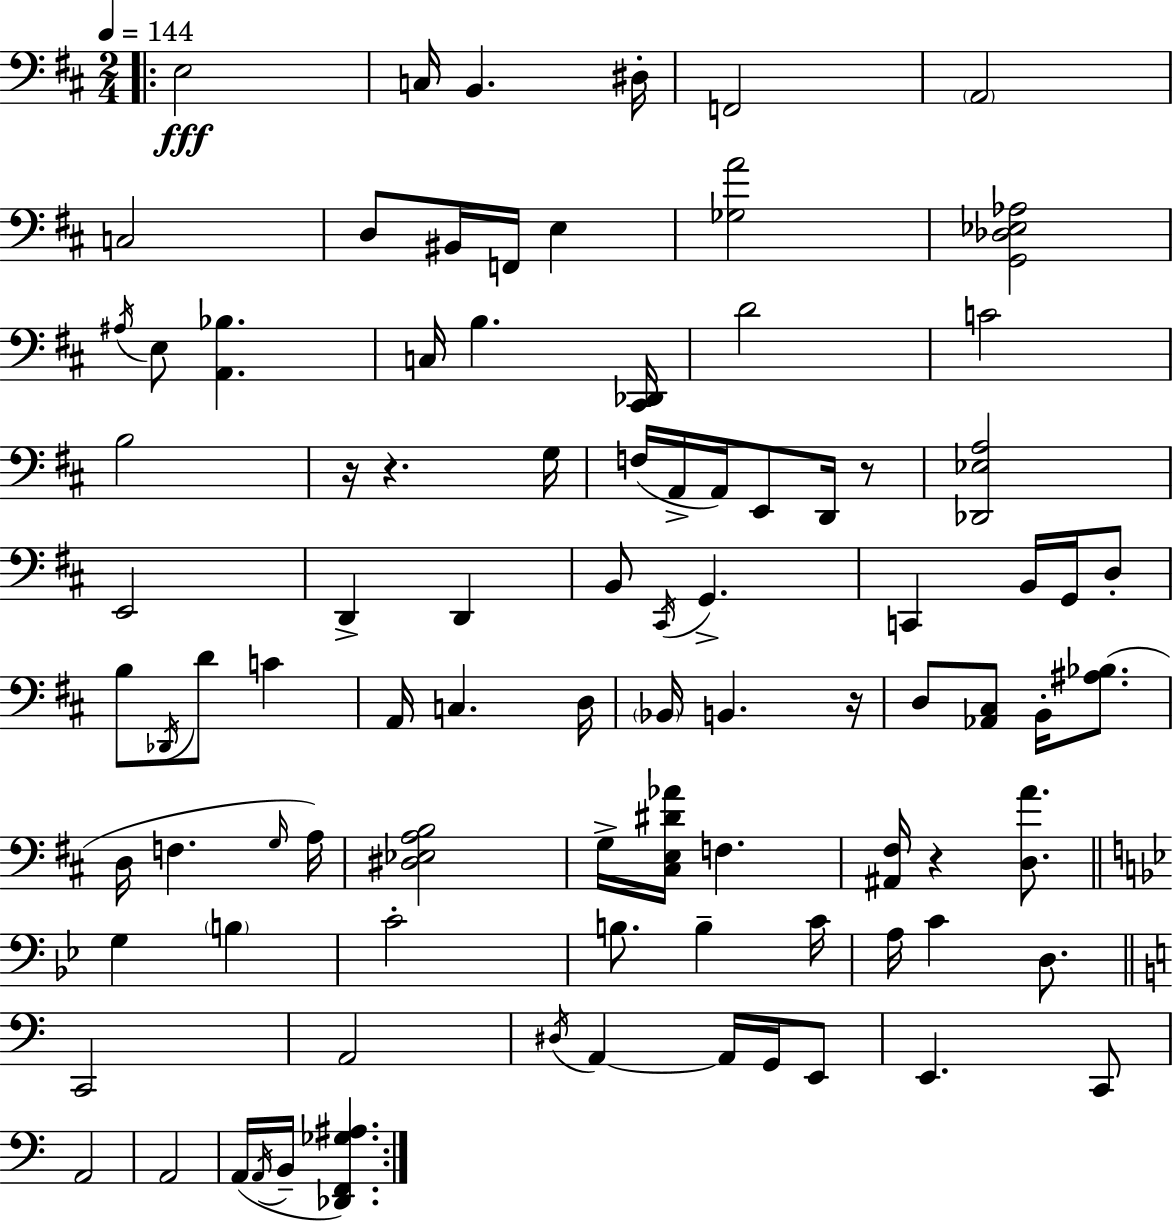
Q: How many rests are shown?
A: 5